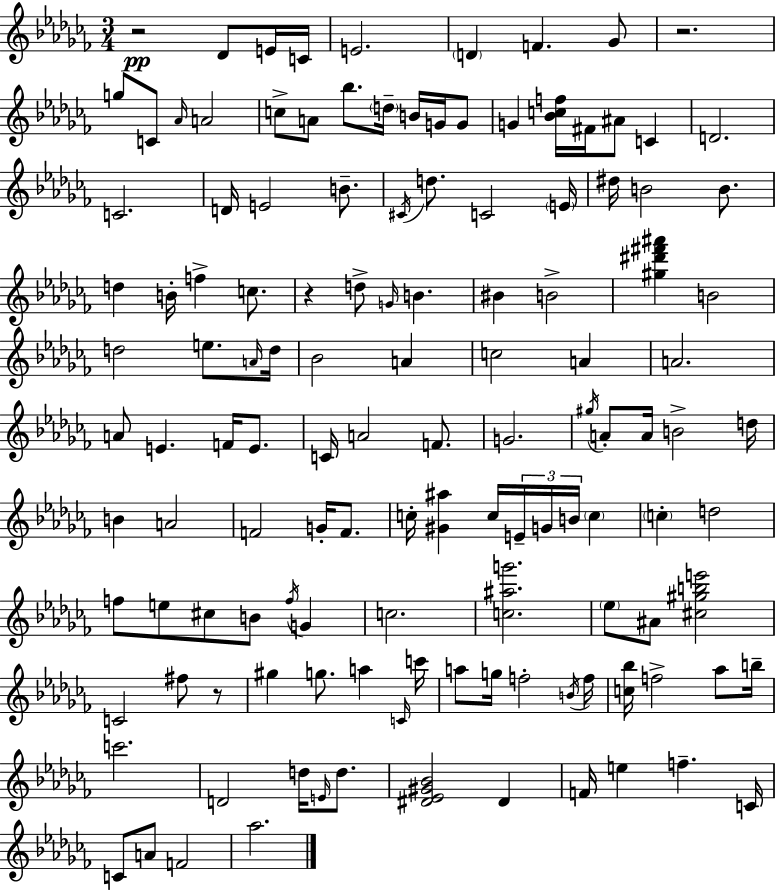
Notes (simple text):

R/h Db4/e E4/s C4/s E4/h. D4/q F4/q. Gb4/e R/h. G5/e C4/e {Ab4/s} A4/h C5/e A4/e Bb5/e. D5/s B4/s G4/s G4/e G4/q [Bb4,C5,F5]/s F#4/s A#4/e C4/q D4/h. C4/h. D4/s E4/h B4/e. {C#4/s} D5/e. C4/h E4/s D#5/s B4/h B4/e. D5/q B4/s F5/q C5/e. R/q D5/e {G4/s} B4/q. B#4/q B4/h [G#5,D#6,F#6,A#6]/q B4/h D5/h E5/e. {A4/s} D5/s Bb4/h A4/q C5/h A4/q A4/h. A4/e E4/q. F4/s E4/e. C4/s A4/h F4/e. G4/h. {G#5/s} A4/e A4/s B4/h D5/s B4/q A4/h F4/h G4/s F4/e. C5/s [G#4,A#5]/q C5/s 3(E4/s G4/s B4/s) C5/q C5/q D5/h F5/e E5/e C#5/e B4/e {F5/s} G4/q C5/h. [C5,A#5,G6]/h. Eb5/e A#4/e [C#5,G#5,B5,E6]/h C4/h F#5/e R/e G#5/q G5/e. A5/q {C4/s} C6/s A5/e G5/s F5/h {B4/s} F5/s [C5,Bb5]/s F5/h Ab5/e B5/s C6/h. D4/h D5/s {E4/s} D5/e. [D#4,Eb4,G#4,Bb4]/h D#4/q F4/s E5/q F5/q. C4/s C4/e A4/e F4/h Ab5/h.